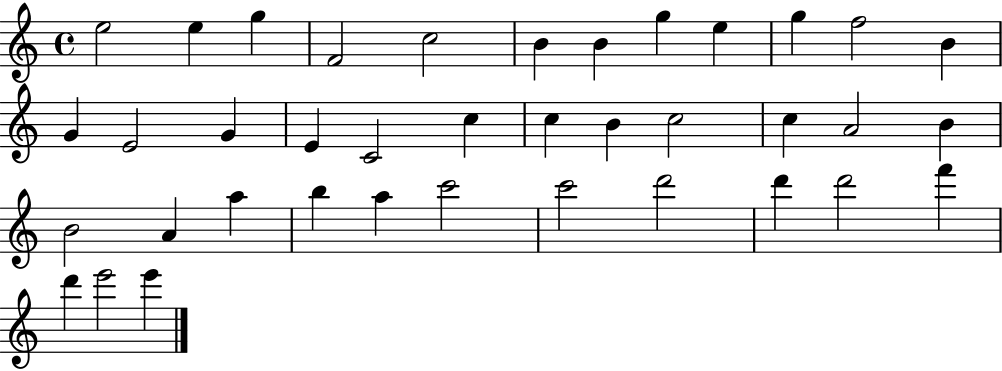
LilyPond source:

{
  \clef treble
  \time 4/4
  \defaultTimeSignature
  \key c \major
  e''2 e''4 g''4 | f'2 c''2 | b'4 b'4 g''4 e''4 | g''4 f''2 b'4 | \break g'4 e'2 g'4 | e'4 c'2 c''4 | c''4 b'4 c''2 | c''4 a'2 b'4 | \break b'2 a'4 a''4 | b''4 a''4 c'''2 | c'''2 d'''2 | d'''4 d'''2 f'''4 | \break d'''4 e'''2 e'''4 | \bar "|."
}